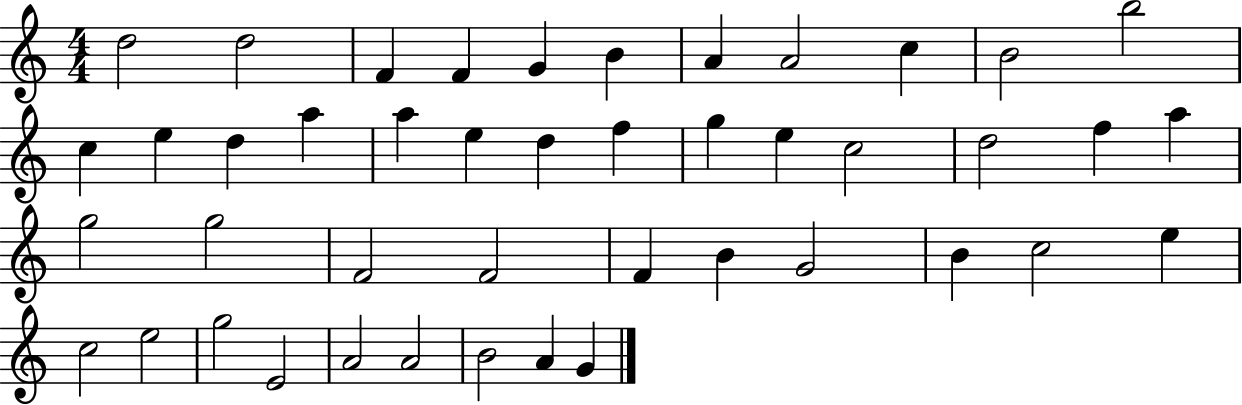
{
  \clef treble
  \numericTimeSignature
  \time 4/4
  \key c \major
  d''2 d''2 | f'4 f'4 g'4 b'4 | a'4 a'2 c''4 | b'2 b''2 | \break c''4 e''4 d''4 a''4 | a''4 e''4 d''4 f''4 | g''4 e''4 c''2 | d''2 f''4 a''4 | \break g''2 g''2 | f'2 f'2 | f'4 b'4 g'2 | b'4 c''2 e''4 | \break c''2 e''2 | g''2 e'2 | a'2 a'2 | b'2 a'4 g'4 | \break \bar "|."
}